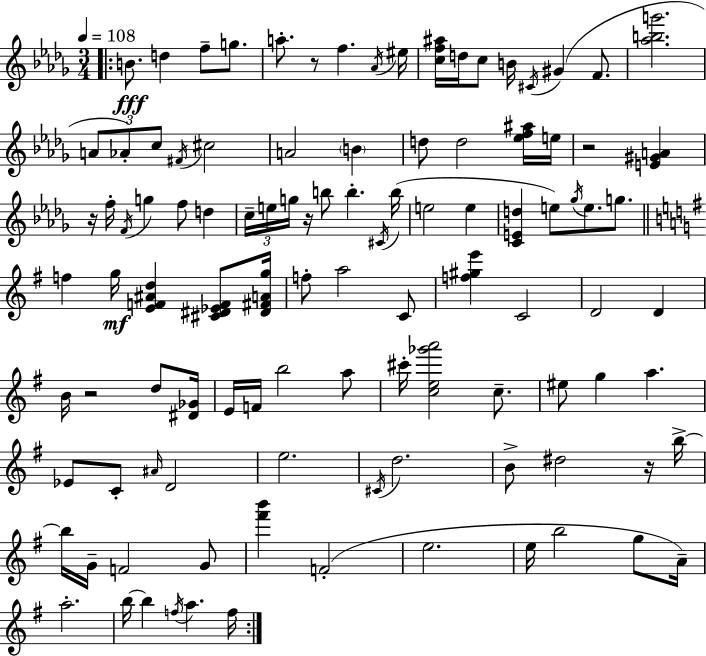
{
  \clef treble
  \numericTimeSignature
  \time 3/4
  \key bes \minor
  \tempo 4 = 108
  \repeat volta 2 { \bar ".|:" b'8.\fff d''4 f''8-- g''8. | a''8.-. r8 f''4. \acciaccatura { aes'16 } eis''16 | <c'' f'' ais''>16 d''16 c''8 b'16 \acciaccatura { cis'16 } gis'4( f'8. | <aes'' b'' g'''>2. | \break \tuplet 3/2 { a'8 aes'8-.) c''8 } \acciaccatura { fis'16 } cis''2 | a'2 \parenthesize b'4 | d''8 d''2 <ees'' f'' ais''>16 e''16 | r2 <e' gis' a'>4 | \break r16 f''16-. \acciaccatura { f'16 } g''4 f''8 d''4 | \tuplet 3/2 { c''16-- e''16 g''16 } r16 b''8 b''4.-. \acciaccatura { cis'16 } b''16( | e''2 e''4 | <c' e' d''>4 e''8) \acciaccatura { ges''16 } e''8. g''8. | \break \bar "||" \break \key e \minor f''4 g''16\mf <e' f' ais' d''>4 <cis' dis' ees' f'>8 <dis' fis' a' g''>16 | f''8-. a''2 c'8 | <f'' gis'' e'''>4 c'2 | d'2 d'4 | \break b'16 r2 d''8 <dis' ges'>16 | e'16 f'16 b''2 a''8 | cis'''16-. <c'' e'' ges''' a'''>2 c''8.-- | eis''8 g''4 a''4. | \break ees'8 c'8-. \grace { ais'16 } d'2 | e''2. | \acciaccatura { cis'16 } d''2. | b'8-> dis''2 r16 b''16->~ | \break b''16 g'16-- f'2 g'8 | <fis''' b'''>4 f'2-.( | e''2. | e''16 b''2 g''8 a'16--) | \break a''2.-. | b''16~ b''4 \acciaccatura { f''16 } a''4. f''16 | }
}